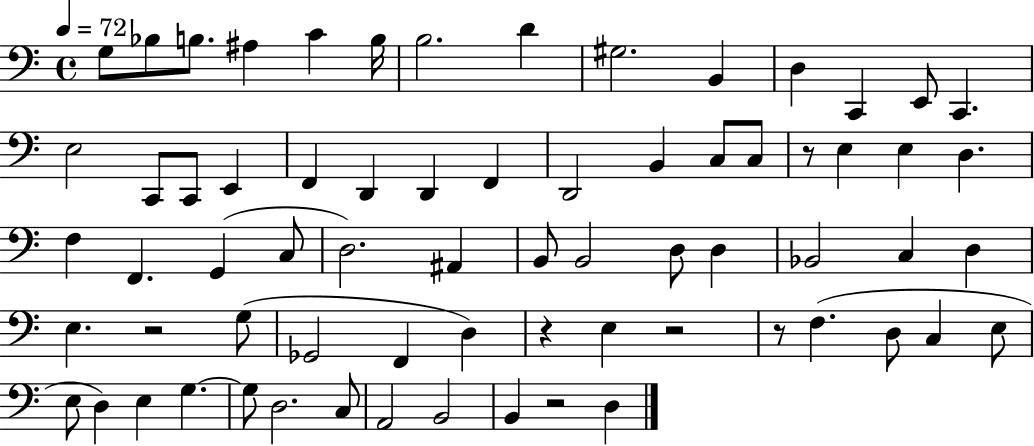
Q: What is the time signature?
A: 4/4